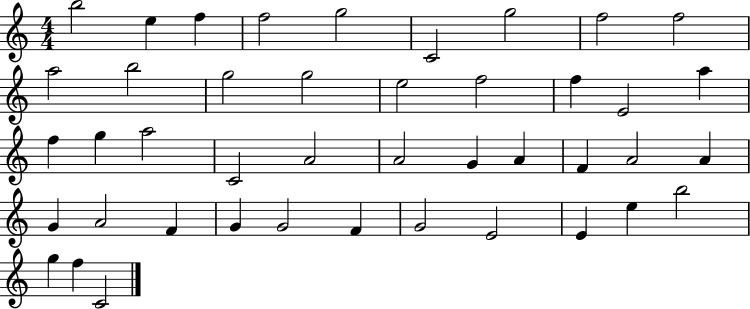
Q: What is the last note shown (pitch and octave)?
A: C4